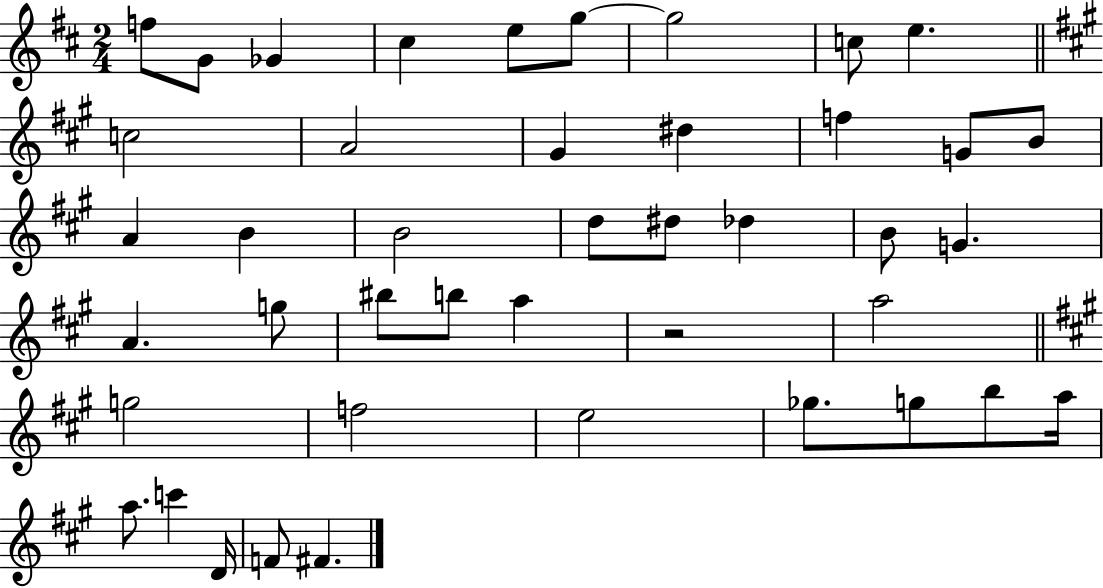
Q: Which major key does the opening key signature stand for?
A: D major